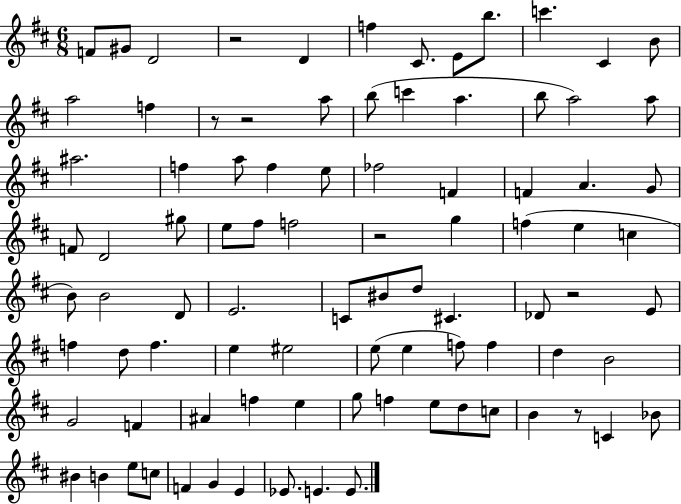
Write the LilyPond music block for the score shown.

{
  \clef treble
  \numericTimeSignature
  \time 6/8
  \key d \major
  f'8 gis'8 d'2 | r2 d'4 | f''4 cis'8. e'8 b''8. | c'''4. cis'4 b'8 | \break a''2 f''4 | r8 r2 a''8 | b''8( c'''4 a''4. | b''8 a''2) a''8 | \break ais''2. | f''4 a''8 f''4 e''8 | fes''2 f'4 | f'4 a'4. g'8 | \break f'8 d'2 gis''8 | e''8 fis''8 f''2 | r2 g''4 | f''4( e''4 c''4 | \break b'8) b'2 d'8 | e'2. | c'8 bis'8 d''8 cis'4. | des'8 r2 e'8 | \break f''4 d''8 f''4. | e''4 eis''2 | e''8( e''4 f''8) f''4 | d''4 b'2 | \break g'2 f'4 | ais'4 f''4 e''4 | g''8 f''4 e''8 d''8 c''8 | b'4 r8 c'4 bes'8 | \break bis'4 b'4 e''8 c''8 | f'4 g'4 e'4 | ees'8. e'4. e'8. | \bar "|."
}